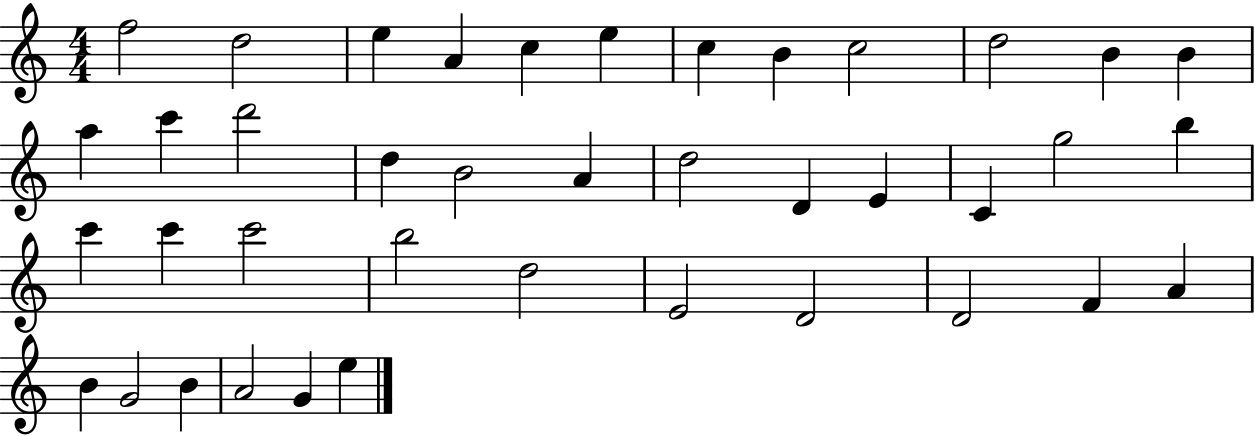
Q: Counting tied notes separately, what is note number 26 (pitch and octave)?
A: C6